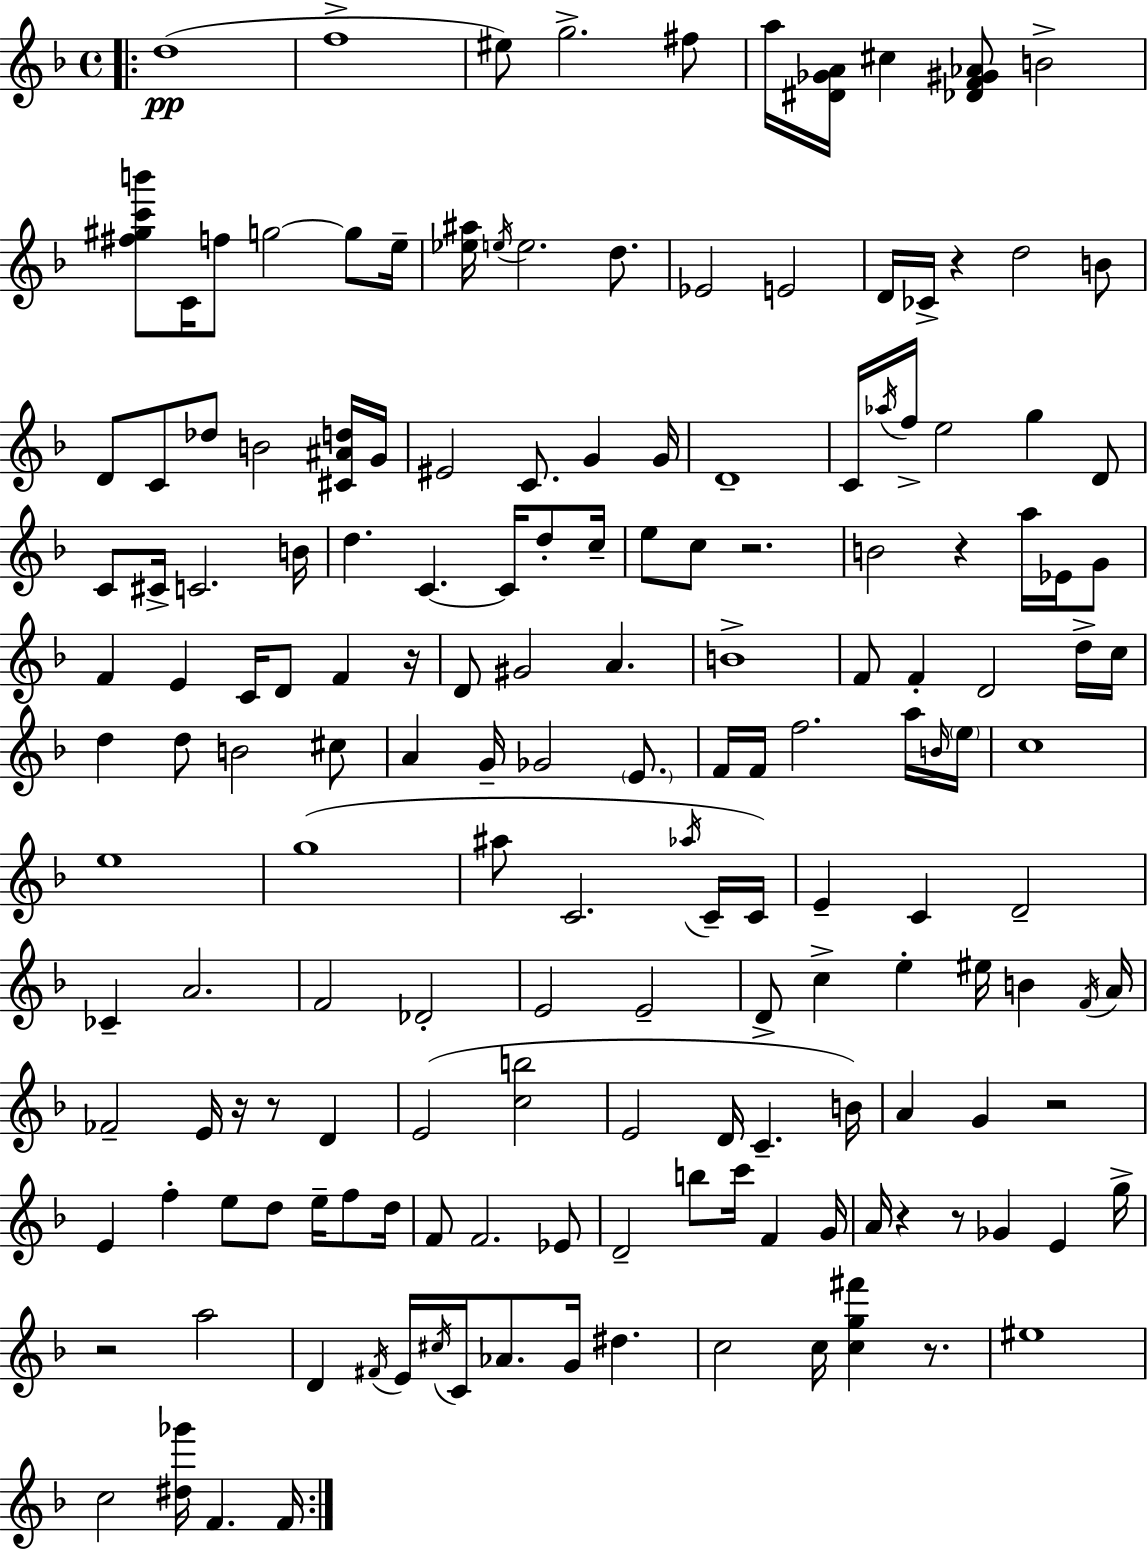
{
  \clef treble
  \time 4/4
  \defaultTimeSignature
  \key f \major
  \repeat volta 2 { \bar ".|:" d''1(\pp | f''1-> | eis''8) g''2.-> fis''8 | a''16 <dis' ges' a'>16 cis''4 <des' f' gis' aes'>8 b'2-> | \break <fis'' gis'' c''' b'''>8 c'16 f''8 g''2~ g''8 e''16-- | <ees'' ais''>16 \acciaccatura { e''16 } e''2. d''8. | ees'2 e'2 | d'16 ces'16-> r4 d''2 b'8 | \break d'8 c'8 des''8 b'2 <cis' ais' d''>16 g'16 | eis'2 c'8. g'4 g'16 | d'1-- | c'16 \acciaccatura { aes''16 } f''16-> e''2 g''4 d'8 | \break c'8 cis'16-> c'2. b'16 | d''4. c'4.~ c'16 d''8-. c''16-- | e''8 c''8 r2. | b'2 r4 a''16 ees'16 g'8 | \break f'4 e'4 c'16 d'8 f'4 r16 | d'8 gis'2 a'4. | b'1-> | f'8 f'4-. d'2 d''16-> c''16 | \break d''4 d''8 b'2 cis''8 | a'4 g'16-- ges'2 \parenthesize e'8. | f'16 f'16 f''2. a''16 \grace { b'16 } \parenthesize e''16 | c''1 | \break e''1 | g''1( | ais''8 c'2. \acciaccatura { aes''16 } c'16-- c'16) | e'4-- c'4 d'2-- | \break ces'4-- a'2. | f'2 des'2-. | e'2 e'2-- | d'8-> c''4-> e''4-. eis''16 b'4 \acciaccatura { f'16 } a'16 | \break fes'2-- e'16 r16 r8 d'4 | e'2( <c'' b''>2 | e'2 d'16 c'4.-- b'16) | a'4 g'4 r2 | \break e'4 f''4-. e''8 d''8 e''16-- f''8 d''16 | f'8 f'2. ees'8 | d'2-- b''8 c'''16 f'4 g'16 | a'16 r4 r8 ges'4 e'4 g''16-> | \break r2 a''2 | d'4 \acciaccatura { fis'16 } e'16 \acciaccatura { cis''16 } c'16 aes'8. g'16 dis''4. | c''2 c''16 <c'' g'' fis'''>4 r8. | eis''1 | \break c''2 <dis'' ges'''>16 f'4. f'16 | }
}